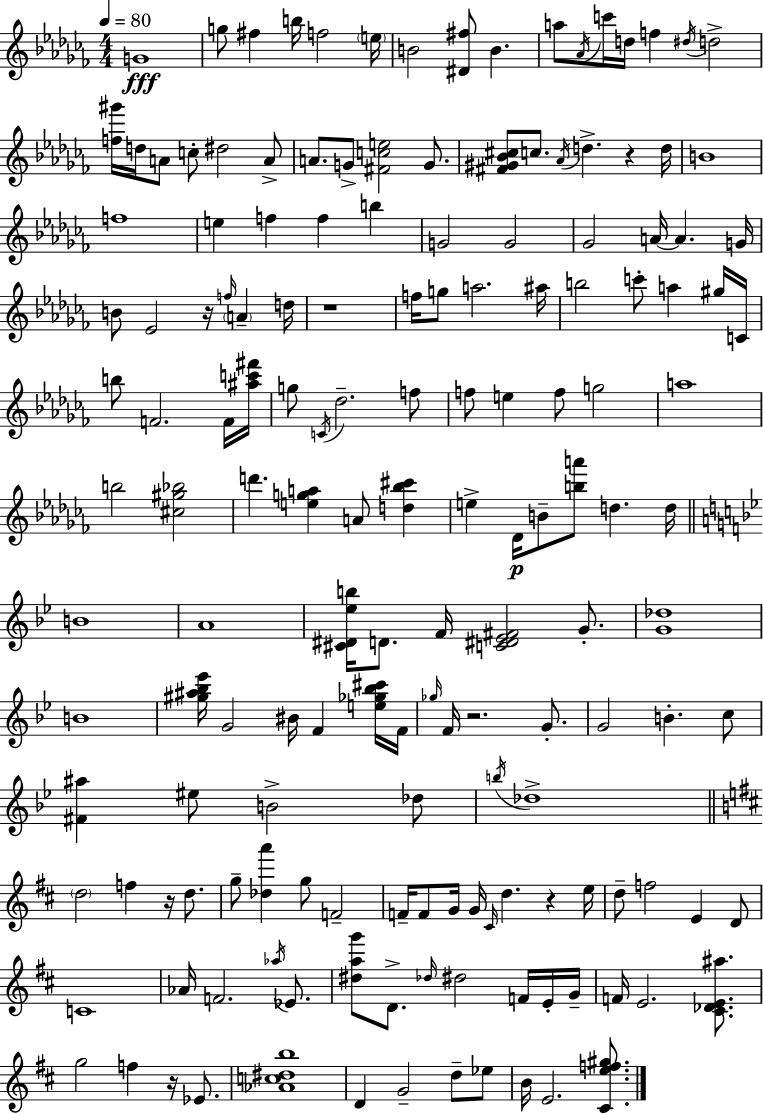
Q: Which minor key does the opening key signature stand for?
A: Ab minor